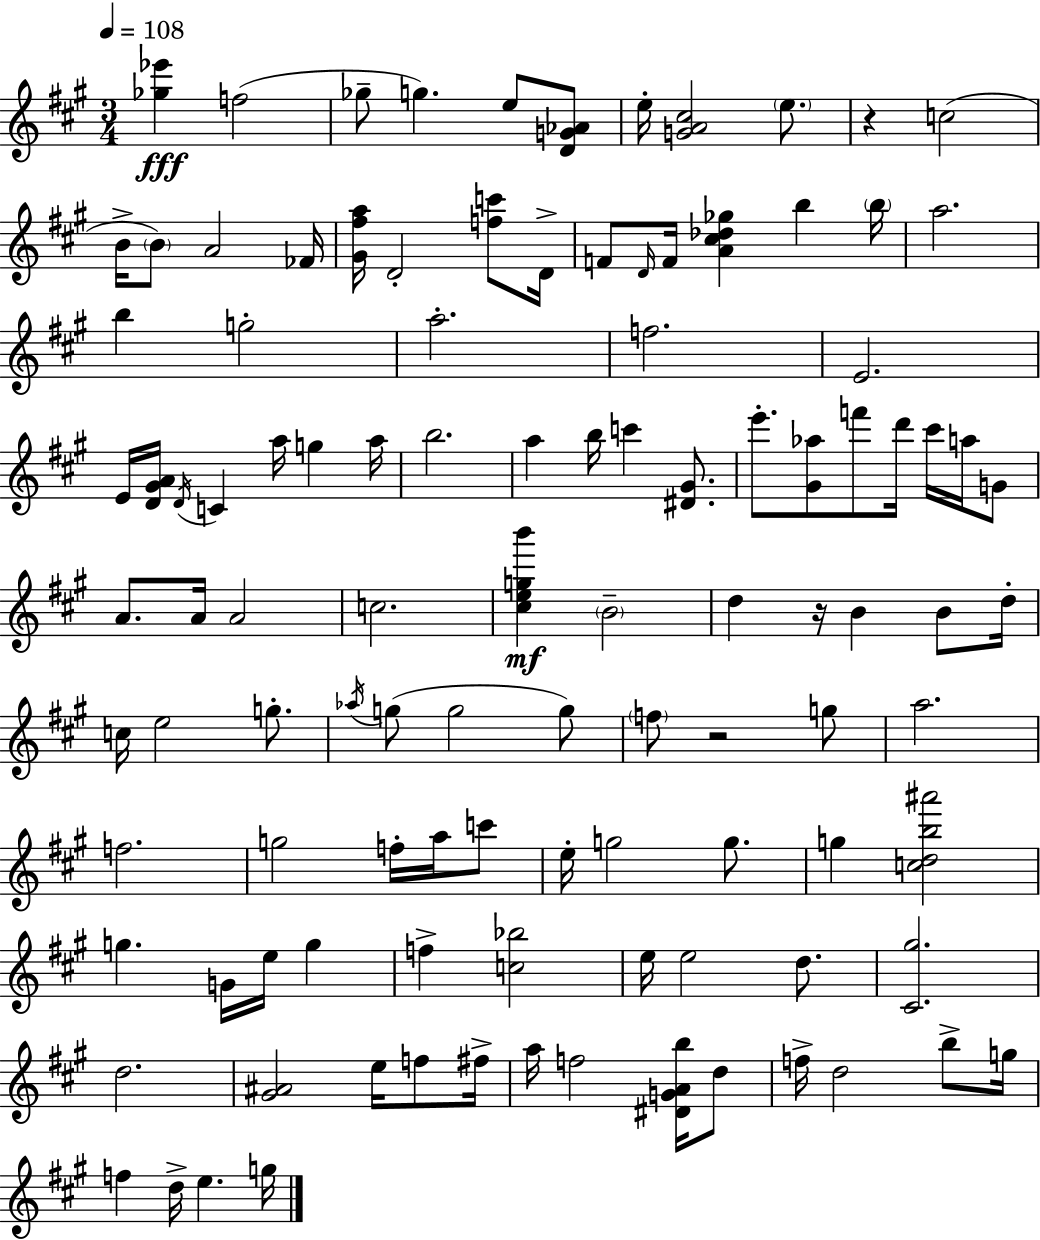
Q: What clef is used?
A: treble